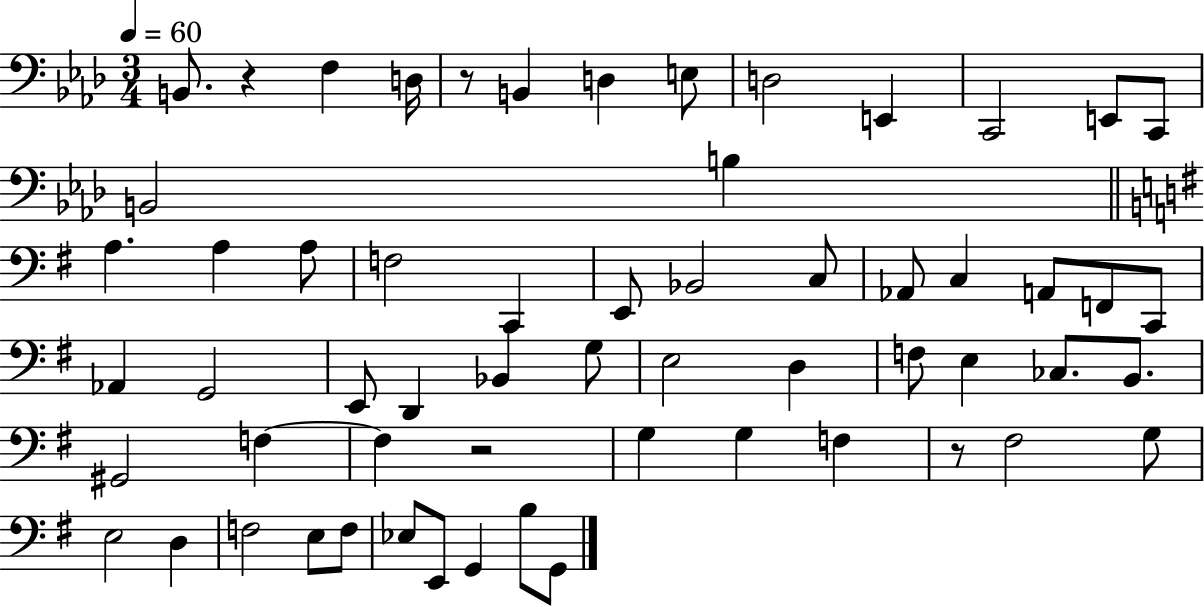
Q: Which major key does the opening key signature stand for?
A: Ab major